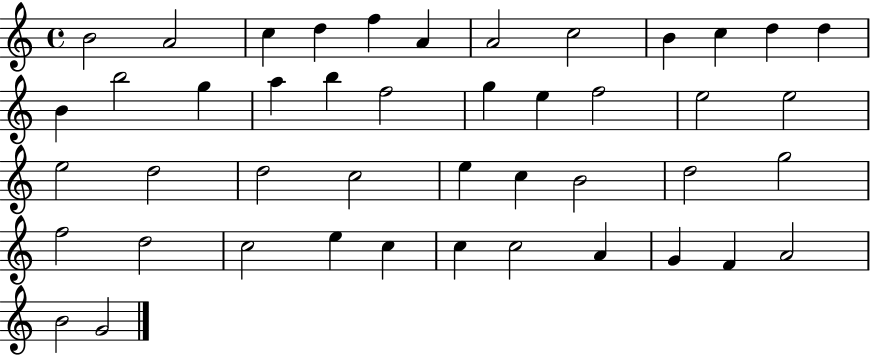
{
  \clef treble
  \time 4/4
  \defaultTimeSignature
  \key c \major
  b'2 a'2 | c''4 d''4 f''4 a'4 | a'2 c''2 | b'4 c''4 d''4 d''4 | \break b'4 b''2 g''4 | a''4 b''4 f''2 | g''4 e''4 f''2 | e''2 e''2 | \break e''2 d''2 | d''2 c''2 | e''4 c''4 b'2 | d''2 g''2 | \break f''2 d''2 | c''2 e''4 c''4 | c''4 c''2 a'4 | g'4 f'4 a'2 | \break b'2 g'2 | \bar "|."
}